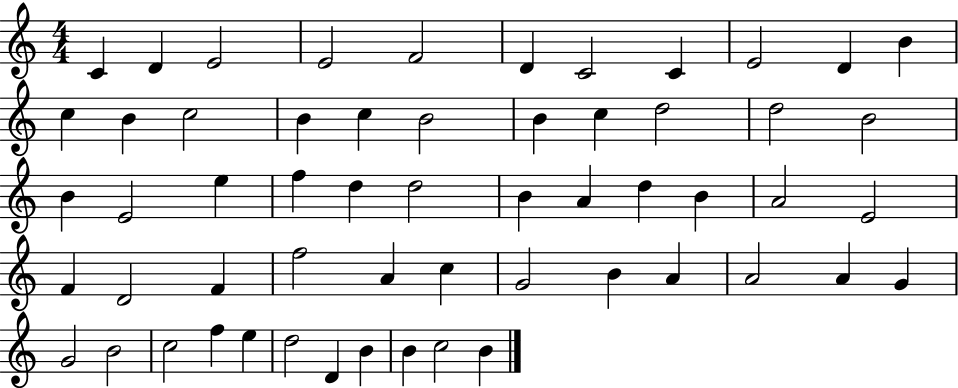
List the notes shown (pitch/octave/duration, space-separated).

C4/q D4/q E4/h E4/h F4/h D4/q C4/h C4/q E4/h D4/q B4/q C5/q B4/q C5/h B4/q C5/q B4/h B4/q C5/q D5/h D5/h B4/h B4/q E4/h E5/q F5/q D5/q D5/h B4/q A4/q D5/q B4/q A4/h E4/h F4/q D4/h F4/q F5/h A4/q C5/q G4/h B4/q A4/q A4/h A4/q G4/q G4/h B4/h C5/h F5/q E5/q D5/h D4/q B4/q B4/q C5/h B4/q